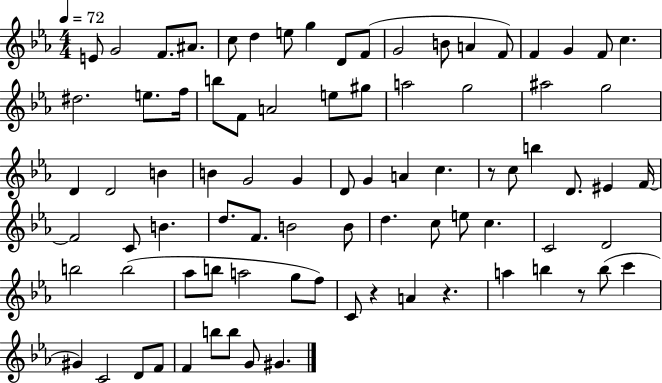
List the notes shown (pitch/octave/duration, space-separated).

E4/e G4/h F4/e. A#4/e. C5/e D5/q E5/e G5/q D4/e F4/e G4/h B4/e A4/q F4/e F4/q G4/q F4/e C5/q. D#5/h. E5/e. F5/s B5/e F4/e A4/h E5/e G#5/e A5/h G5/h A#5/h G5/h D4/q D4/h B4/q B4/q G4/h G4/q D4/e G4/q A4/q C5/q. R/e C5/e B5/q D4/e. E#4/q F4/s F4/h C4/e B4/q. D5/e. F4/e. B4/h B4/e D5/q. C5/e E5/e C5/q. C4/h D4/h B5/h B5/h Ab5/e B5/e A5/h G5/e F5/e C4/e R/q A4/q R/q. A5/q B5/q R/e B5/e C6/q G#4/q C4/h D4/e F4/e F4/q B5/e B5/e G4/e G#4/q.